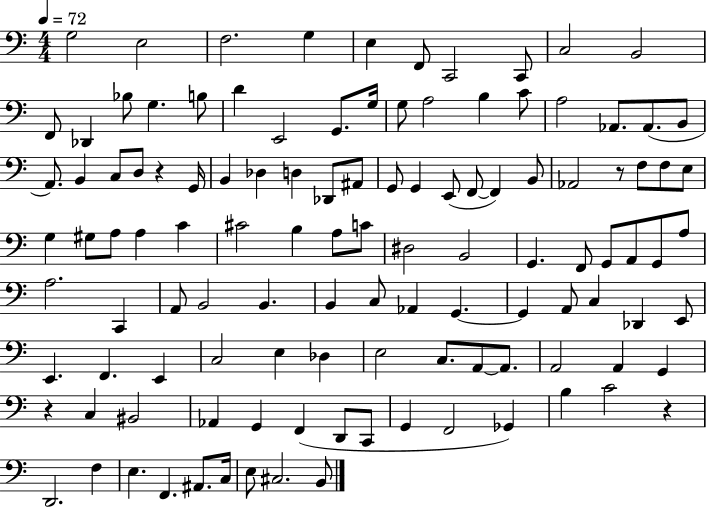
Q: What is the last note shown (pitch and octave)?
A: B2